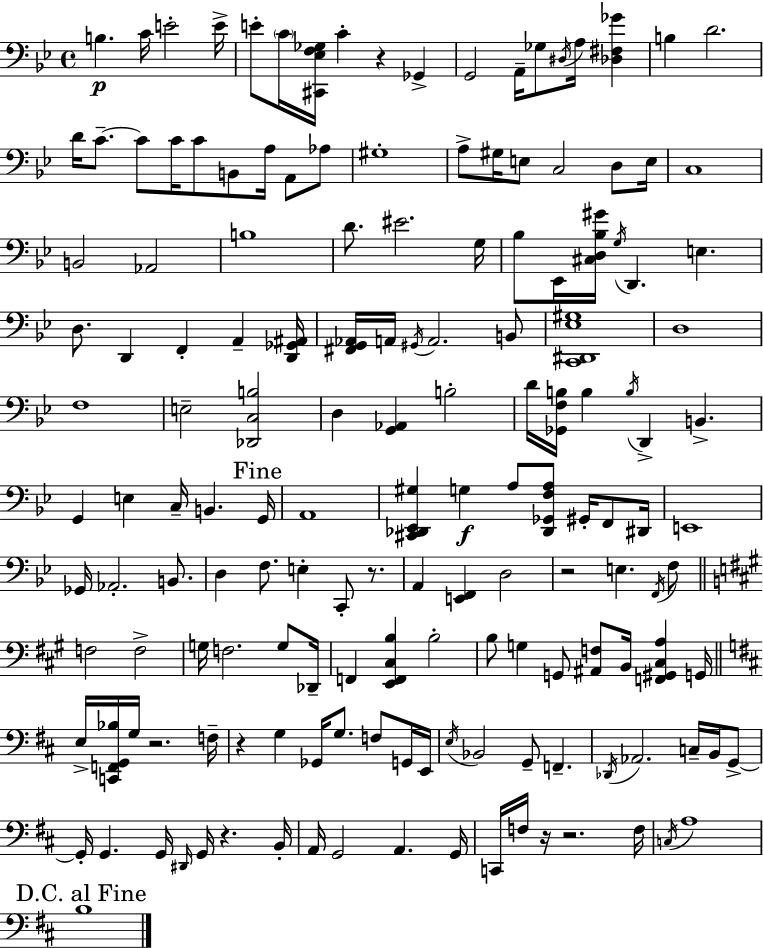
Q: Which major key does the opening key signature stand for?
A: Bb major